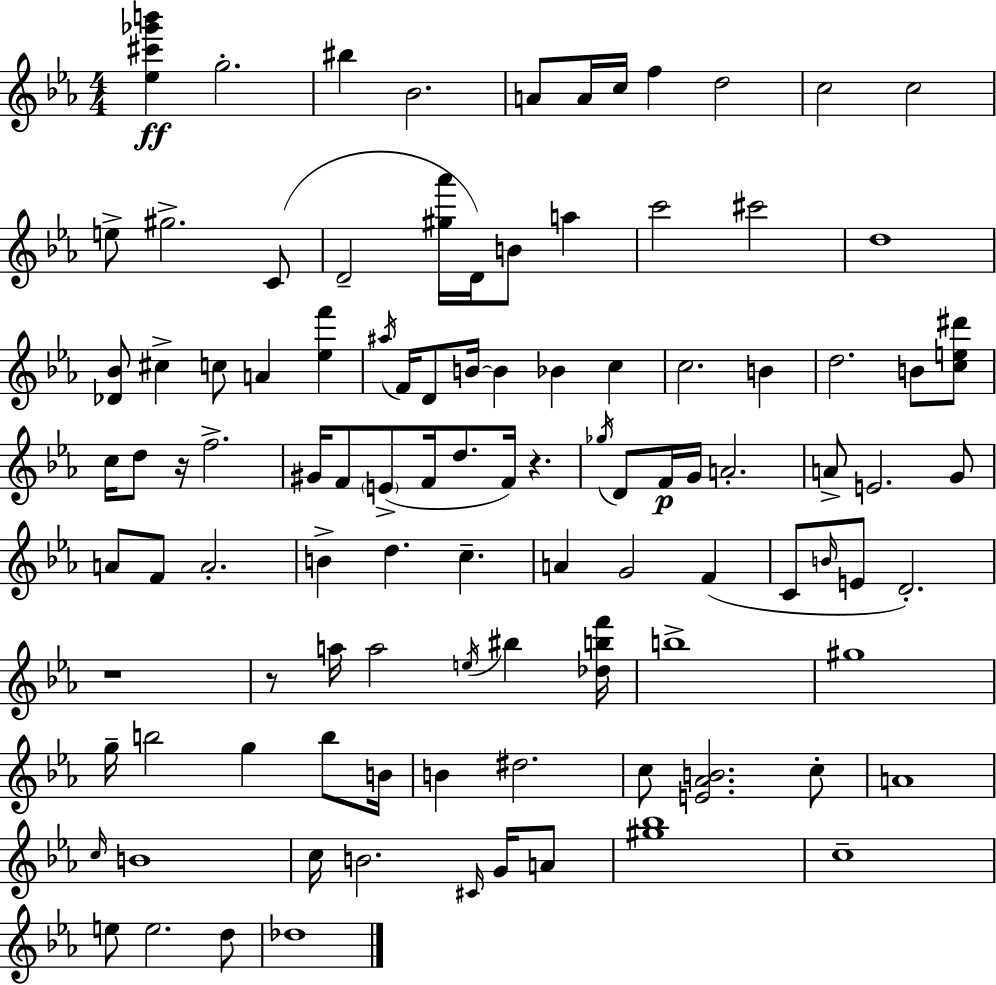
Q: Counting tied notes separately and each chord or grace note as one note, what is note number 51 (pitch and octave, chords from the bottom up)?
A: F4